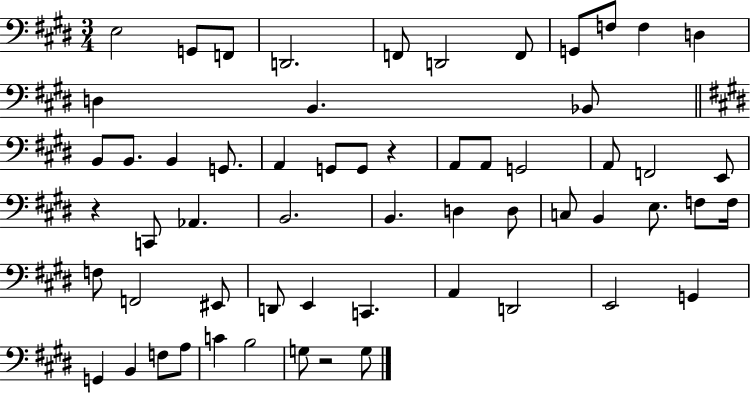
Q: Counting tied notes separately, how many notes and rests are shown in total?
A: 59